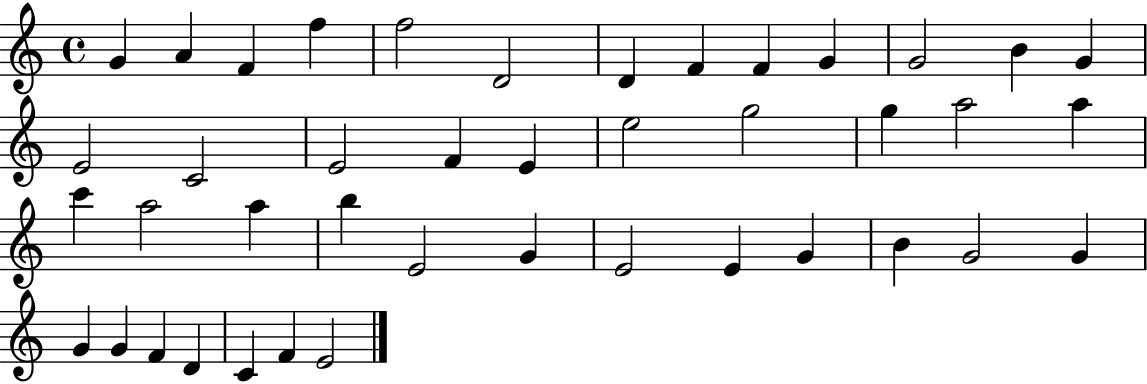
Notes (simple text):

G4/q A4/q F4/q F5/q F5/h D4/h D4/q F4/q F4/q G4/q G4/h B4/q G4/q E4/h C4/h E4/h F4/q E4/q E5/h G5/h G5/q A5/h A5/q C6/q A5/h A5/q B5/q E4/h G4/q E4/h E4/q G4/q B4/q G4/h G4/q G4/q G4/q F4/q D4/q C4/q F4/q E4/h